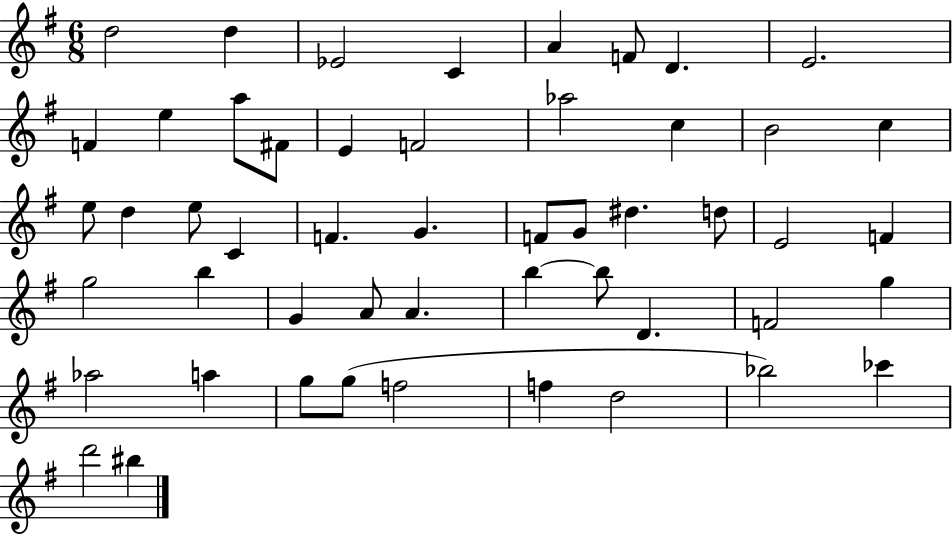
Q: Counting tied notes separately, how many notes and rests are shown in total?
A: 51